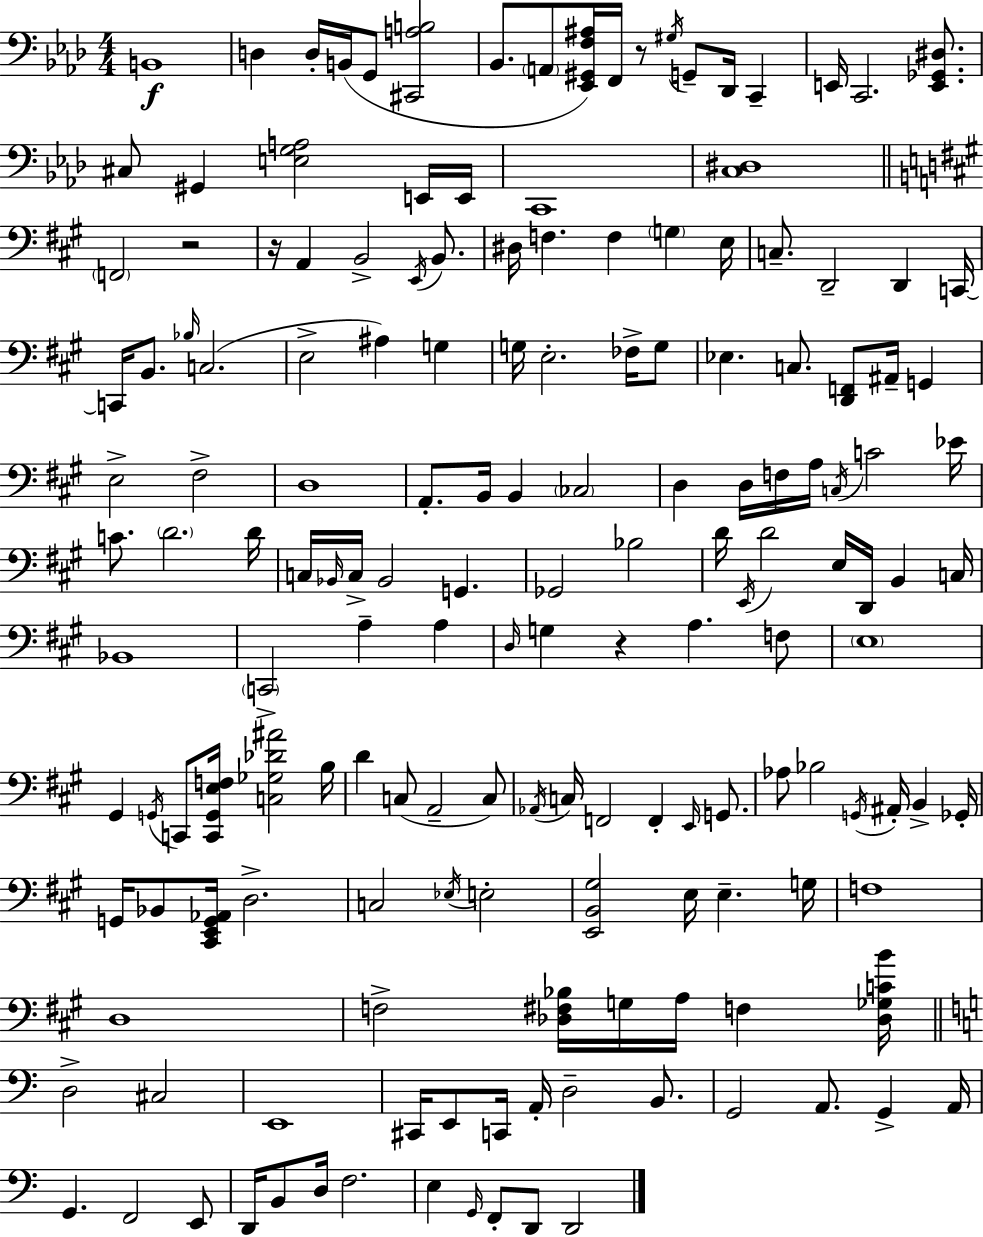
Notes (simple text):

B2/w D3/q D3/s B2/s G2/e [C#2,A3,B3]/h Bb2/e. A2/e [Eb2,G#2,F3,A#3]/s F2/s R/e {G#3/s} G2/e Db2/s C2/q E2/s C2/h. [E2,Gb2,D#3]/e. C#3/e G#2/q [E3,G3,A3]/h E2/s E2/s C2/w [C3,D#3]/w F2/h R/h R/s A2/q B2/h {E2/s} B2/e. D#3/s F3/q. F3/q G3/q E3/s C3/e. D2/h D2/q C2/s C2/s B2/e. {Bb3/s} C3/h. E3/h A#3/q G3/q G3/s E3/h. Fb3/s G3/e Eb3/q. C3/e. [D2,F2]/e A#2/s G2/q E3/h F#3/h D3/w A2/e. B2/s B2/q Cb3/h D3/q D3/s F3/s A3/s {C3/s} C4/h Eb4/s C4/e. D4/h. D4/s C3/s {Bb2/s} C3/s Bb2/h G2/q. Gb2/h Bb3/h D4/s {E2/s} D4/h E3/s D2/s B2/q C3/s Bb2/w C2/h A3/q A3/q {D3/s} G3/q R/q A3/q. F3/e E3/w G#2/q {G2/s} C2/e [C2,G2,E3,F3]/s [C3,Gb3,Db4,A#4]/h B3/s D4/q C3/e A2/h C3/e {Ab2/s} C3/s F2/h F2/q {E2/s} G2/e. Ab3/e Bb3/h {G2/s} A#2/s B2/q Gb2/s G2/s Bb2/e [C#2,E2,G2,Ab2]/s D3/h. C3/h {Eb3/s} E3/h [E2,B2,G#3]/h E3/s E3/q. G3/s F3/w D3/w F3/h [Db3,F#3,Bb3]/s G3/s A3/s F3/q [Db3,Gb3,C4,B4]/s D3/h C#3/h E2/w C#2/s E2/e C2/s A2/s D3/h B2/e. G2/h A2/e. G2/q A2/s G2/q. F2/h E2/e D2/s B2/e D3/s F3/h. E3/q {G2/s} F2/e D2/e D2/h